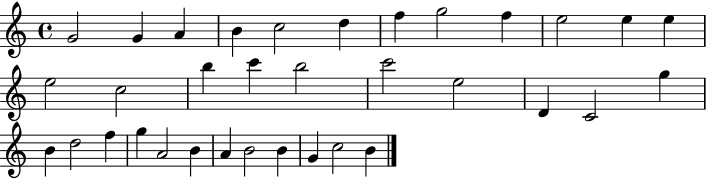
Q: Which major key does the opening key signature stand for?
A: C major